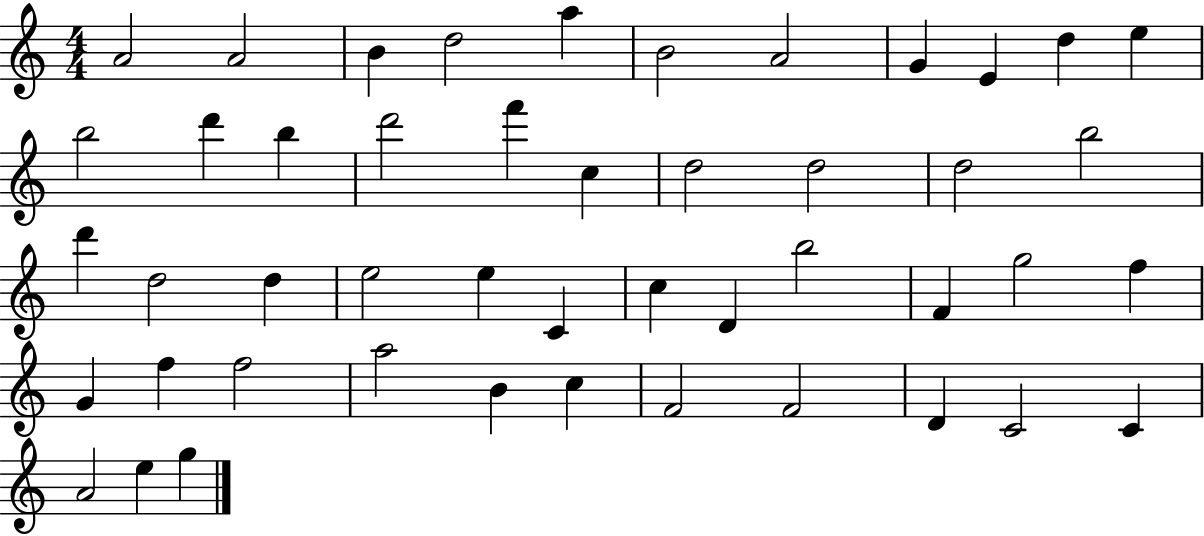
{
  \clef treble
  \numericTimeSignature
  \time 4/4
  \key c \major
  a'2 a'2 | b'4 d''2 a''4 | b'2 a'2 | g'4 e'4 d''4 e''4 | \break b''2 d'''4 b''4 | d'''2 f'''4 c''4 | d''2 d''2 | d''2 b''2 | \break d'''4 d''2 d''4 | e''2 e''4 c'4 | c''4 d'4 b''2 | f'4 g''2 f''4 | \break g'4 f''4 f''2 | a''2 b'4 c''4 | f'2 f'2 | d'4 c'2 c'4 | \break a'2 e''4 g''4 | \bar "|."
}